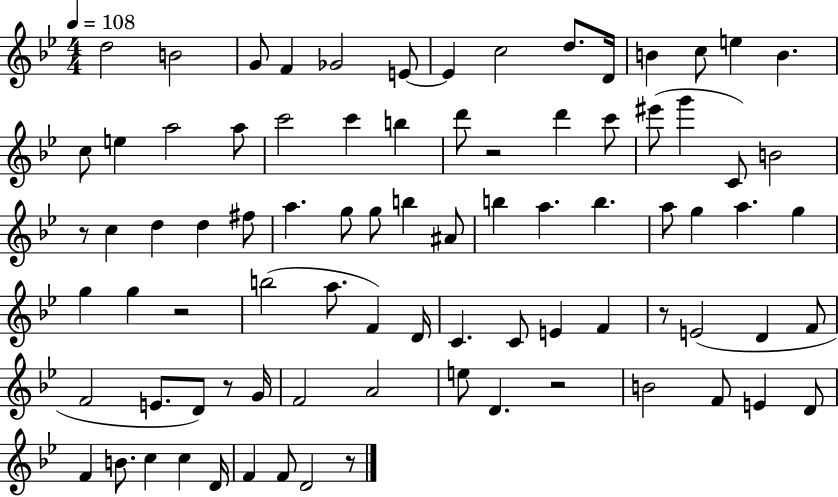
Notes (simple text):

D5/h B4/h G4/e F4/q Gb4/h E4/e E4/q C5/h D5/e. D4/s B4/q C5/e E5/q B4/q. C5/e E5/q A5/h A5/e C6/h C6/q B5/q D6/e R/h D6/q C6/e E#6/e G6/q C4/e B4/h R/e C5/q D5/q D5/q F#5/e A5/q. G5/e G5/e B5/q A#4/e B5/q A5/q. B5/q. A5/e G5/q A5/q. G5/q G5/q G5/q R/h B5/h A5/e. F4/q D4/s C4/q. C4/e E4/q F4/q R/e E4/h D4/q F4/e F4/h E4/e. D4/e R/e G4/s F4/h A4/h E5/e D4/q. R/h B4/h F4/e E4/q D4/e F4/q B4/e. C5/q C5/q D4/s F4/q F4/e D4/h R/e